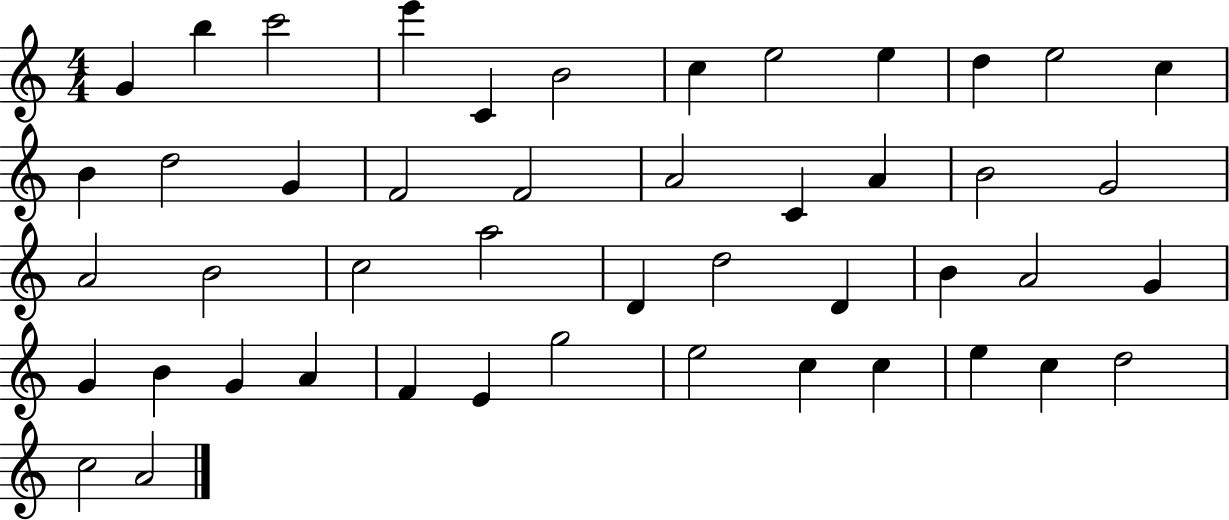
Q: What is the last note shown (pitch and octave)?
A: A4